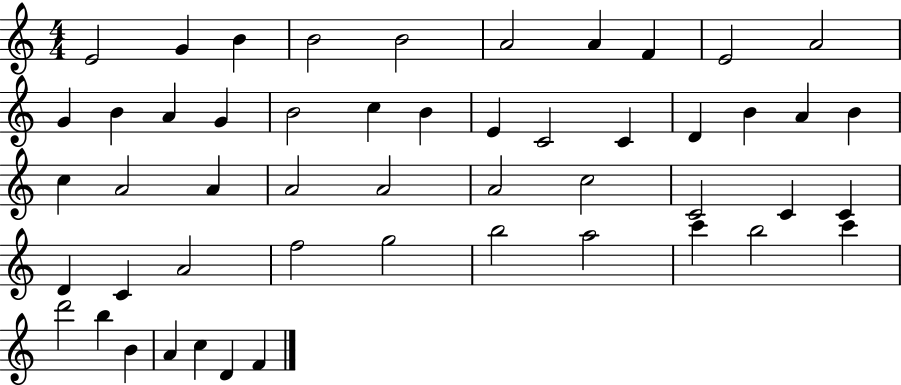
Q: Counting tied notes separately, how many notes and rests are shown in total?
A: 51